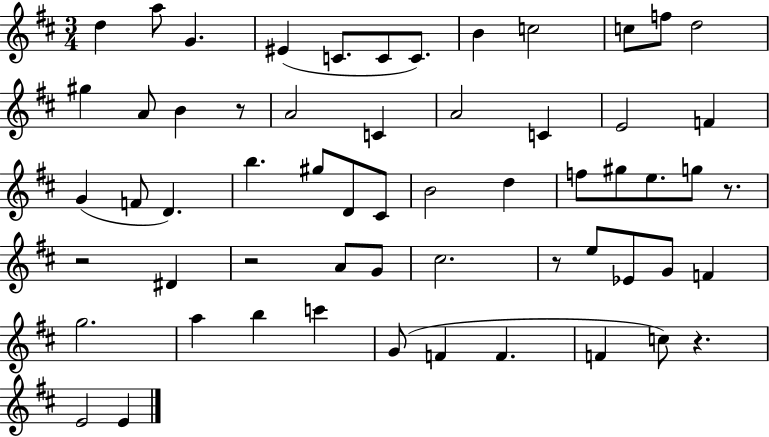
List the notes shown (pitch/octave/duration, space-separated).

D5/q A5/e G4/q. E#4/q C4/e. C4/e C4/e. B4/q C5/h C5/e F5/e D5/h G#5/q A4/e B4/q R/e A4/h C4/q A4/h C4/q E4/h F4/q G4/q F4/e D4/q. B5/q. G#5/e D4/e C#4/e B4/h D5/q F5/e G#5/e E5/e. G5/e R/e. R/h D#4/q R/h A4/e G4/e C#5/h. R/e E5/e Eb4/e G4/e F4/q G5/h. A5/q B5/q C6/q G4/e F4/q F4/q. F4/q C5/e R/q. E4/h E4/q